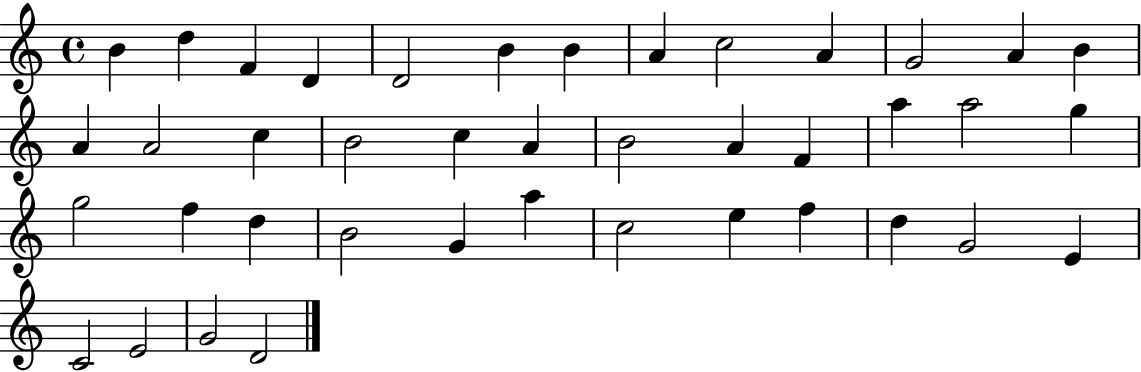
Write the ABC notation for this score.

X:1
T:
M:C
L:1/8
K:C
B2 d2 F2 D2 | D4 B2 B2 | A2 c4 A2 | G4 A2 B2 |
A2 A4 c2 | B4 c2 A2 | B4 A2 F2 | a2 a4 g2 |
g4 f2 d2 | B4 G2 a2 | c4 e2 f2 | d2 G4 E2 |
C4 E4 | G4 D4 |]